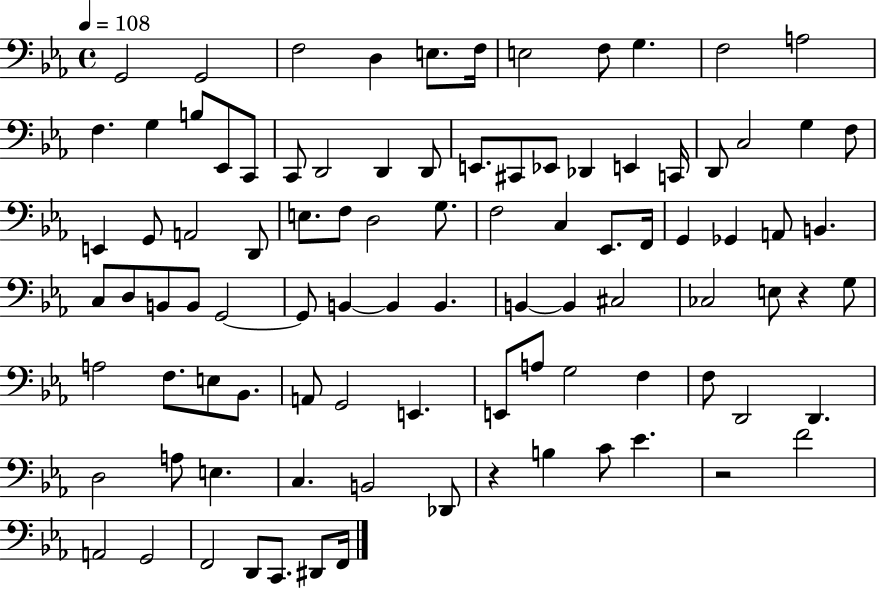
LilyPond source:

{
  \clef bass
  \time 4/4
  \defaultTimeSignature
  \key ees \major
  \tempo 4 = 108
  g,2 g,2 | f2 d4 e8. f16 | e2 f8 g4. | f2 a2 | \break f4. g4 b8 ees,8 c,8 | c,8 d,2 d,4 d,8 | e,8. cis,8 ees,8 des,4 e,4 c,16 | d,8 c2 g4 f8 | \break e,4 g,8 a,2 d,8 | e8. f8 d2 g8. | f2 c4 ees,8. f,16 | g,4 ges,4 a,8 b,4. | \break c8 d8 b,8 b,8 g,2~ | g,8 b,4~ b,4 b,4. | b,4~ b,4 cis2 | ces2 e8 r4 g8 | \break a2 f8. e8 bes,8. | a,8 g,2 e,4. | e,8 a8 g2 f4 | f8 d,2 d,4. | \break d2 a8 e4. | c4. b,2 des,8 | r4 b4 c'8 ees'4. | r2 f'2 | \break a,2 g,2 | f,2 d,8 c,8. dis,8 f,16 | \bar "|."
}